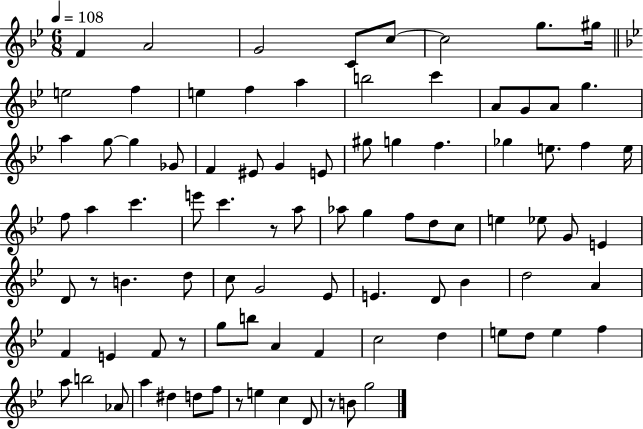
{
  \clef treble
  \numericTimeSignature
  \time 6/8
  \key bes \major
  \tempo 4 = 108
  f'4 a'2 | g'2 c'8 c''8~ | c''2 g''8. gis''16 | \bar "||" \break \key bes \major e''2 f''4 | e''4 f''4 a''4 | b''2 c'''4 | a'8 g'8 a'8 g''4. | \break a''4 g''8~ g''4 ges'8 | f'4 eis'8 g'4 e'8 | gis''8 g''4 f''4. | ges''4 e''8. f''4 e''16 | \break f''8 a''4 c'''4. | e'''8 c'''4. r8 a''8 | aes''8 g''4 f''8 d''8 c''8 | e''4 ees''8 g'8 e'4 | \break d'8 r8 b'4. d''8 | c''8 g'2 ees'8 | e'4. d'8 bes'4 | d''2 a'4 | \break f'4 e'4 f'8 r8 | g''8 b''8 a'4 f'4 | c''2 d''4 | e''8 d''8 e''4 f''4 | \break a''8 b''2 aes'8 | a''4 dis''4 d''8 f''8 | r8 e''4 c''4 d'8 | r8 b'8 g''2 | \break \bar "|."
}